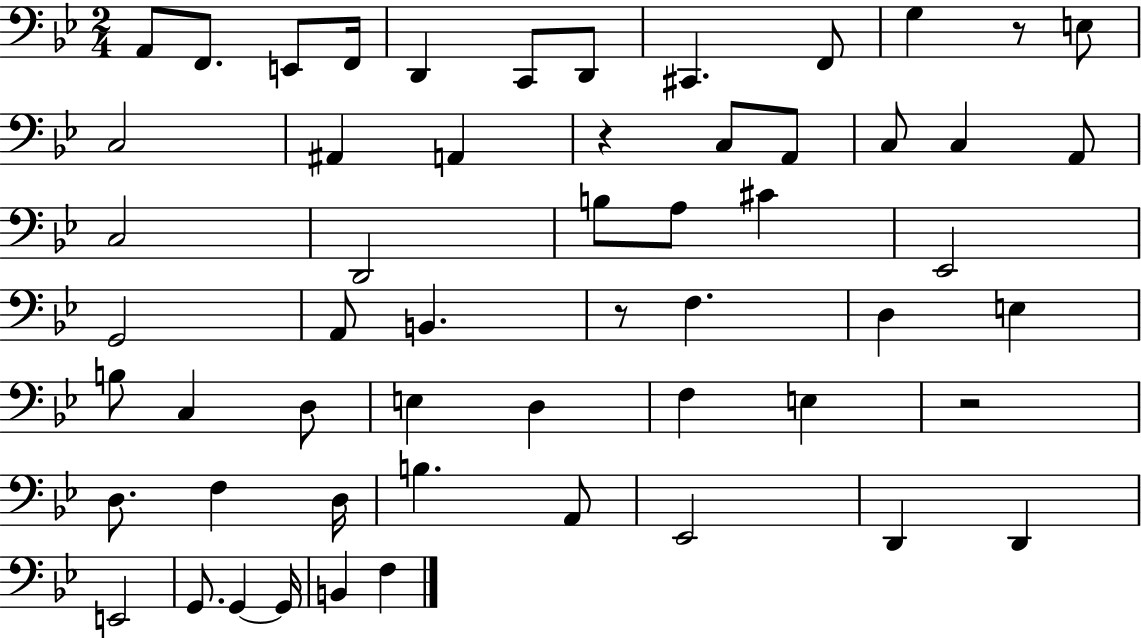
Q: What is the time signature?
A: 2/4